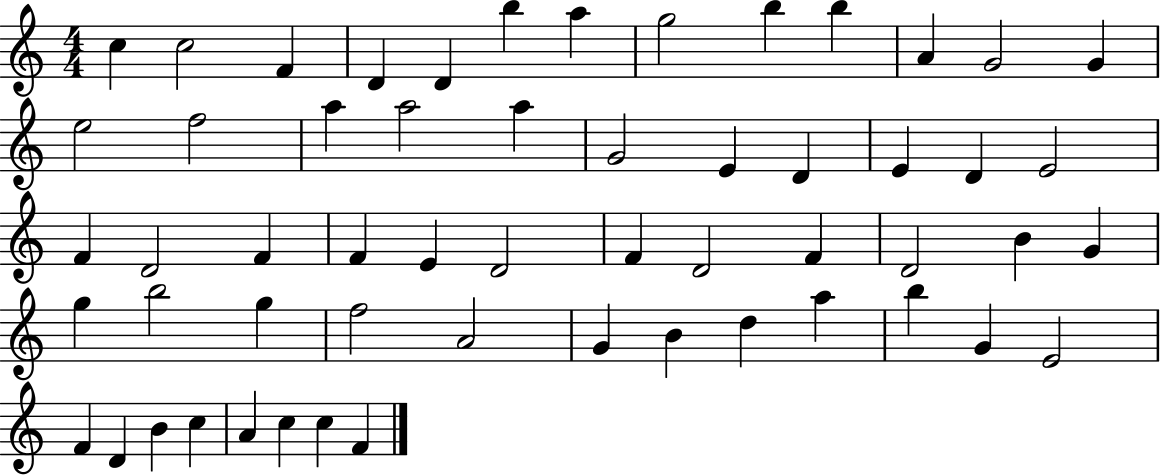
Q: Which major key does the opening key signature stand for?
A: C major